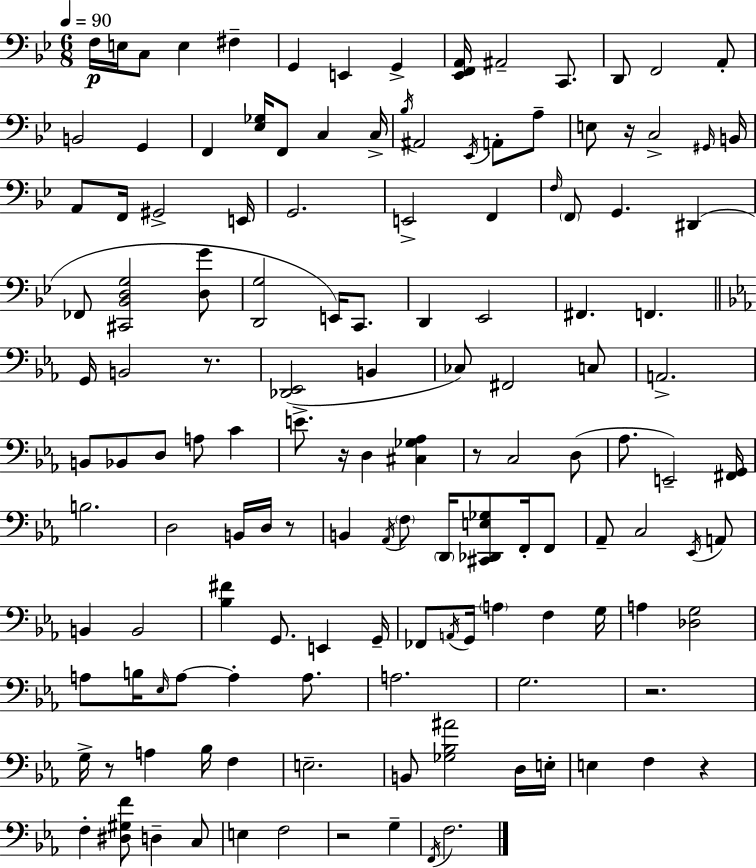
{
  \clef bass
  \numericTimeSignature
  \time 6/8
  \key g \minor
  \tempo 4 = 90
  f16\p e16 c8 e4 fis4-- | g,4 e,4 g,4-> | <ees, f, a,>16 ais,2-- c,8. | d,8 f,2 a,8-. | \break b,2 g,4 | f,4 <ees ges>16 f,8 c4 c16-> | \acciaccatura { bes16 } ais,2 \acciaccatura { ees,16 } a,8-. a8-- | e8 r16 c2-> \grace { gis,16 } b,16 | \break a,8 f,16 gis,2-> e,16 | g,2. | e,2-> f,4 | \grace { f16 } \parenthesize f,8 g,4. dis,4( | \break fes,8 <cis, bes, d g>2 <d g'>8 | <d, g>2 e,16) c,8. | d,4 ees,2 | fis,4. f,4. | \break \bar "||" \break \key c \minor g,16 b,2 r8. | <des, ees,>2( b,4 | ces8) fis,2 c8 | a,2.-> | \break b,8 bes,8 d8 a8 c'4 | e'8.-> r16 d4 <cis ges aes>4 | r8 c2 d8( | aes8. e,2--) <fis, g,>16 | \break b2. | d2 b,16 d16 r8 | b,4 \acciaccatura { aes,16 } \parenthesize f8 \parenthesize d,16 <cis, des, e ges>8 f,16-. f,8 | aes,8-- c2 \acciaccatura { ees,16 } a,8 | \break b,4 b,2 | <bes fis'>4 g,8. e,4 g,16-- | fes,8 \acciaccatura { a,16 } g,16 \parenthesize a4 f4 g16 | a4 <des g>2 | \break a8 b16 \grace { ees16 } a8~ a4-. a8. | a2. | g2. | r2. | \break g16-> r8 a4 bes16 f4 | e2.-- | b,8 <ges bes ais'>2 d16 e16-. | e4 f4 r4 | \break f4-. <dis gis f'>8 d4-- c8 | e4 f2 | r2 g4-- | \acciaccatura { f,16 } f2. | \break \bar "|."
}